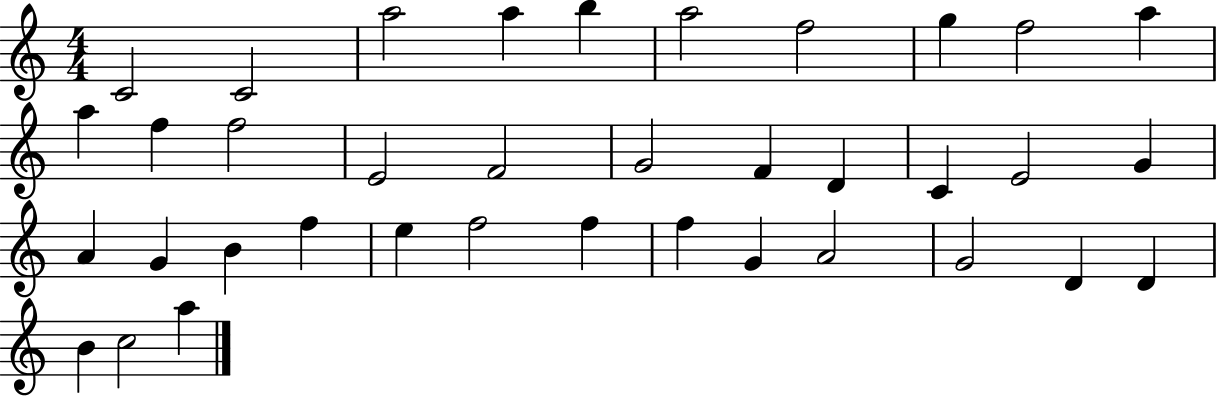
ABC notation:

X:1
T:
M:4/4
L:1/8
K:C
C4 C4 | a4 a2 b2 | a4 f4 | g2 f4 a2 |
a2 f2 f4 | E4 F4 | G4 F2 D2 | C2 E4 G2 |
A2 G2 B2 f2 | e2 f4 f2 | f2 G2 A4 | G4 D2 D2 |
B2 c4 a2 |]